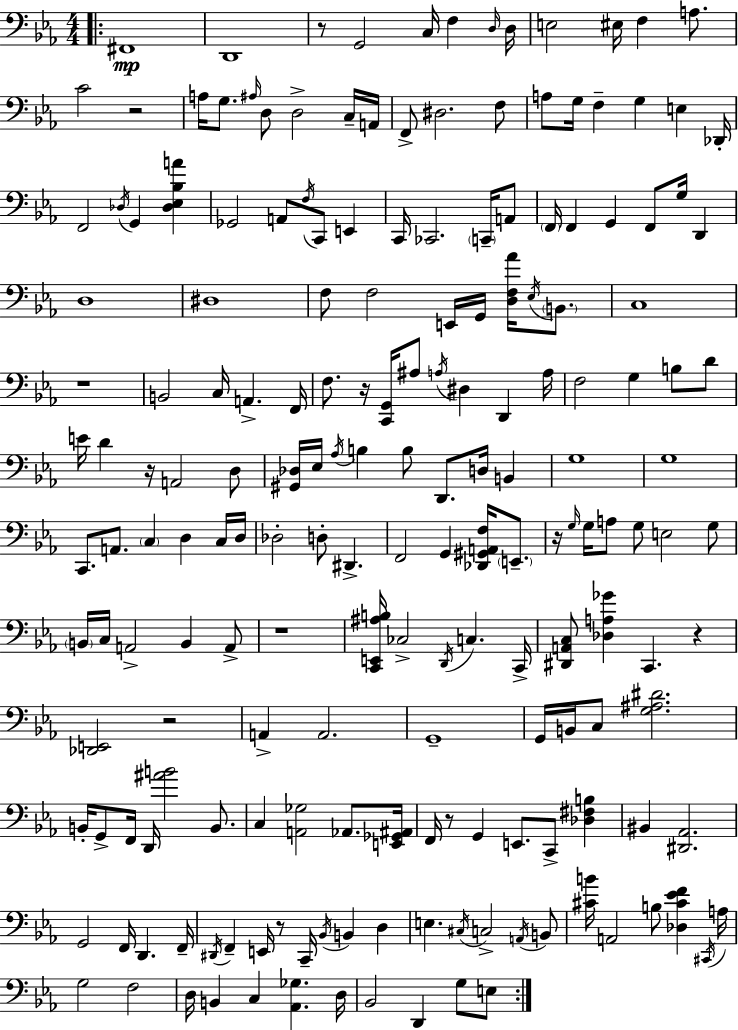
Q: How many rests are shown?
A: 11